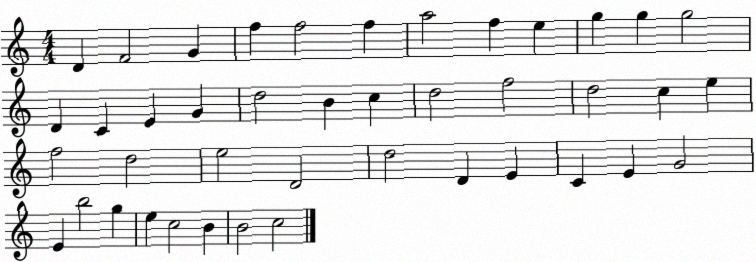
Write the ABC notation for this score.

X:1
T:
M:4/4
L:1/8
K:C
D2 F4 G2 | f2 f4 f2 | a4 f2 e2 | g2 g2 g4 |
D2 C2 E2 G2 | d4 B2 c2 | d4 f4 | d4 c2 e2 |
f4 d4 | e4 D4 | d4 D2 E2 | C2 E2 G4 |
E2 b4 g2 | e2 c4 B2 | B4 c4 |]